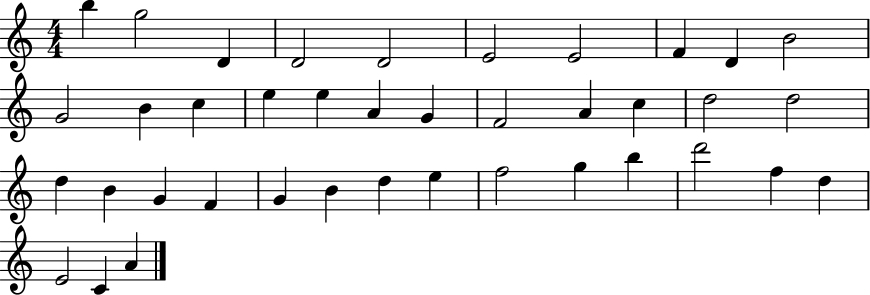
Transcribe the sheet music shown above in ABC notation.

X:1
T:
M:4/4
L:1/8
K:C
b2 g4 D2 | D4 D4 | E4 E4 | F2 D2 B4 |
G4 B2 c2 | e2 e2 A2 G2 | F4 A2 c2 | d4 d4 |
d2 B2 G2 F2 | G2 B2 d2 e2 | f4 g2 b2 | d'4 f2 d2 |
E4 C2 A2 |]